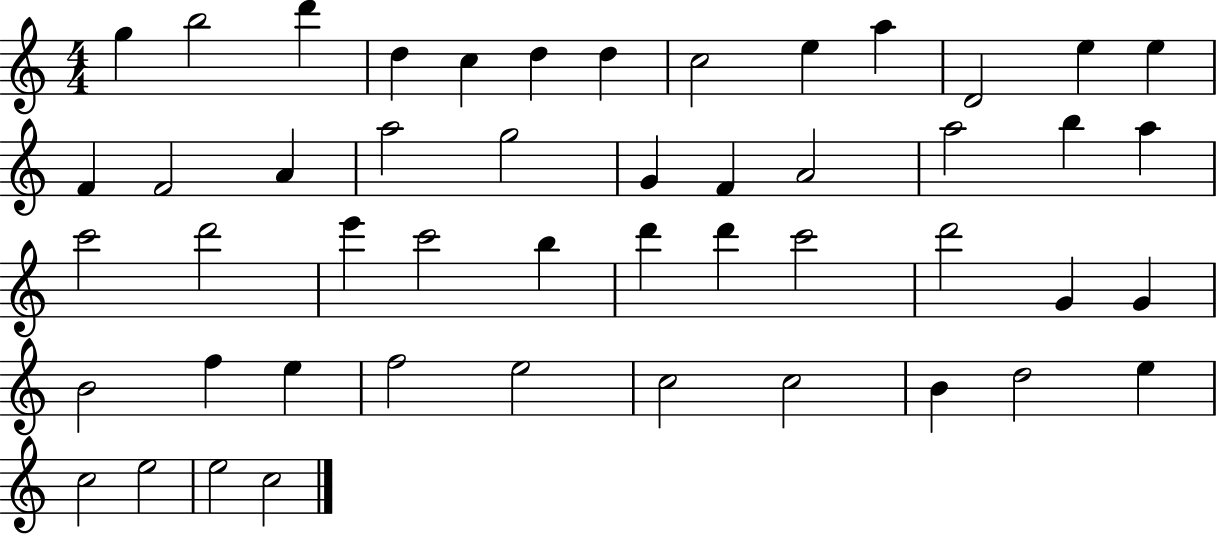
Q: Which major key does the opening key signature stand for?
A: C major